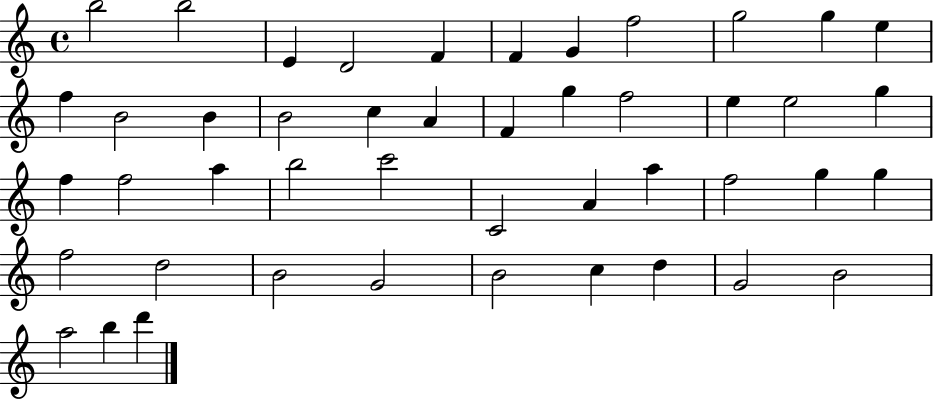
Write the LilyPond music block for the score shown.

{
  \clef treble
  \time 4/4
  \defaultTimeSignature
  \key c \major
  b''2 b''2 | e'4 d'2 f'4 | f'4 g'4 f''2 | g''2 g''4 e''4 | \break f''4 b'2 b'4 | b'2 c''4 a'4 | f'4 g''4 f''2 | e''4 e''2 g''4 | \break f''4 f''2 a''4 | b''2 c'''2 | c'2 a'4 a''4 | f''2 g''4 g''4 | \break f''2 d''2 | b'2 g'2 | b'2 c''4 d''4 | g'2 b'2 | \break a''2 b''4 d'''4 | \bar "|."
}